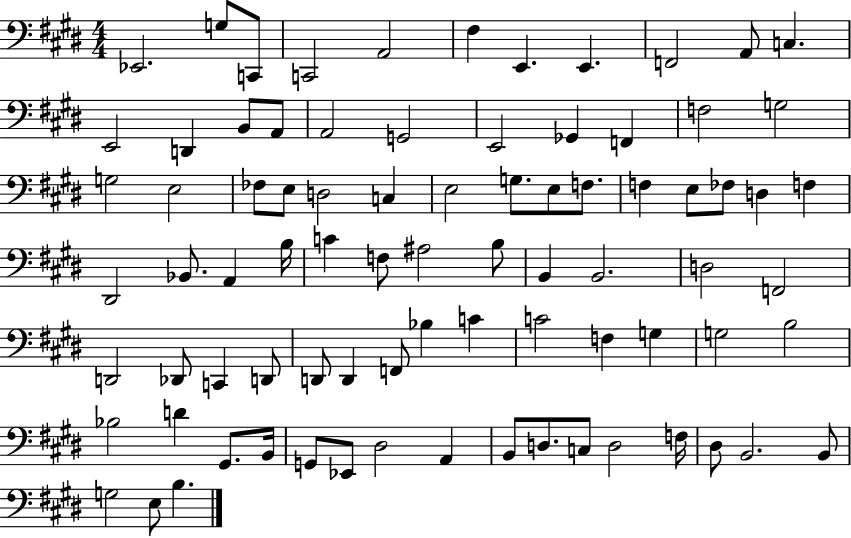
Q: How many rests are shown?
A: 0